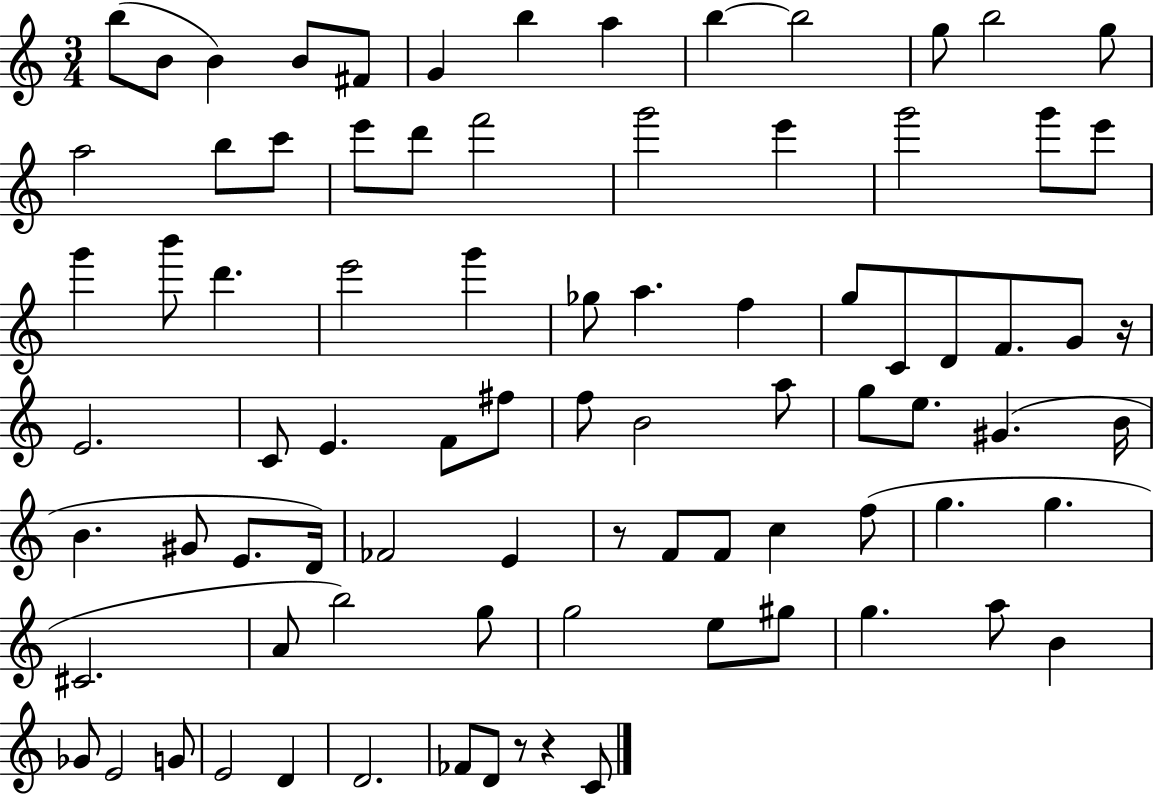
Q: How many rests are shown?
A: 4